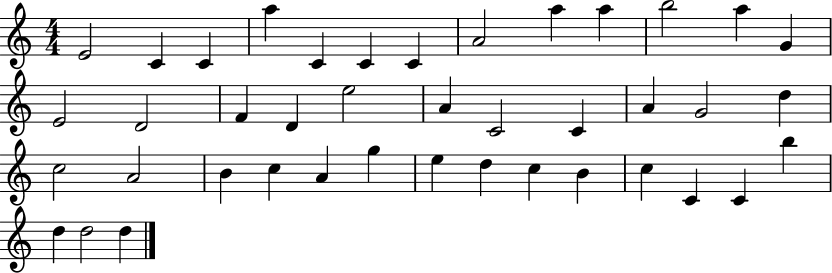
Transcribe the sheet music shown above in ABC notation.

X:1
T:
M:4/4
L:1/8
K:C
E4 C2 C2 | a2 C2 C2 C2 | A4 a2 a2 | b4 a2 G2 |
E4 D4 | F2 D2 e4 | A2 C4 C2 | A2 G4 d2 |
c4 A4 | B2 c2 A2 g2 | e2 d2 c2 B2 | c2 C2 C2 b2 |
d2 d4 d2 |]